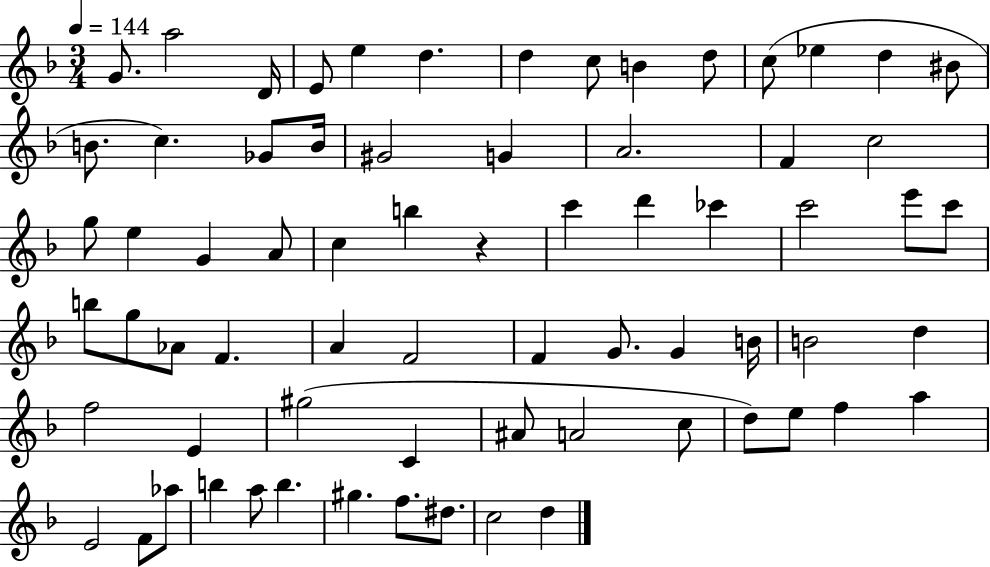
G4/e. A5/h D4/s E4/e E5/q D5/q. D5/q C5/e B4/q D5/e C5/e Eb5/q D5/q B#4/e B4/e. C5/q. Gb4/e B4/s G#4/h G4/q A4/h. F4/q C5/h G5/e E5/q G4/q A4/e C5/q B5/q R/q C6/q D6/q Cb6/q C6/h E6/e C6/e B5/e G5/e Ab4/e F4/q. A4/q F4/h F4/q G4/e. G4/q B4/s B4/h D5/q F5/h E4/q G#5/h C4/q A#4/e A4/h C5/e D5/e E5/e F5/q A5/q E4/h F4/e Ab5/e B5/q A5/e B5/q. G#5/q. F5/e. D#5/e. C5/h D5/q